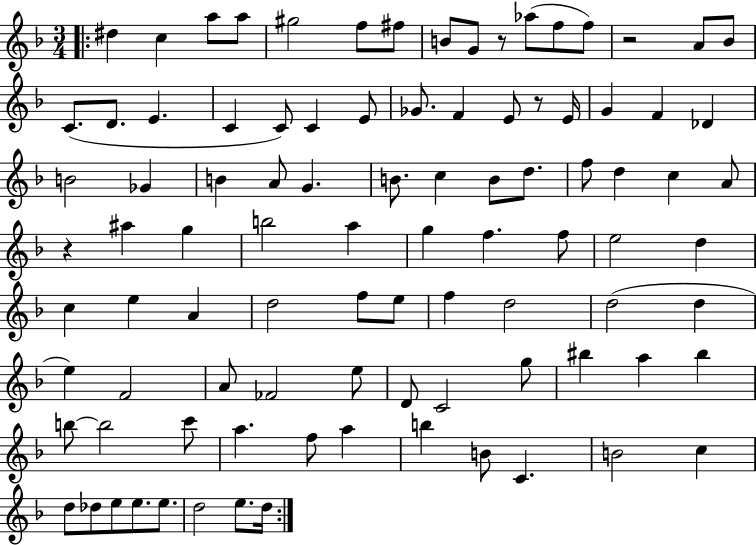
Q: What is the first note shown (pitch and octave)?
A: D#5